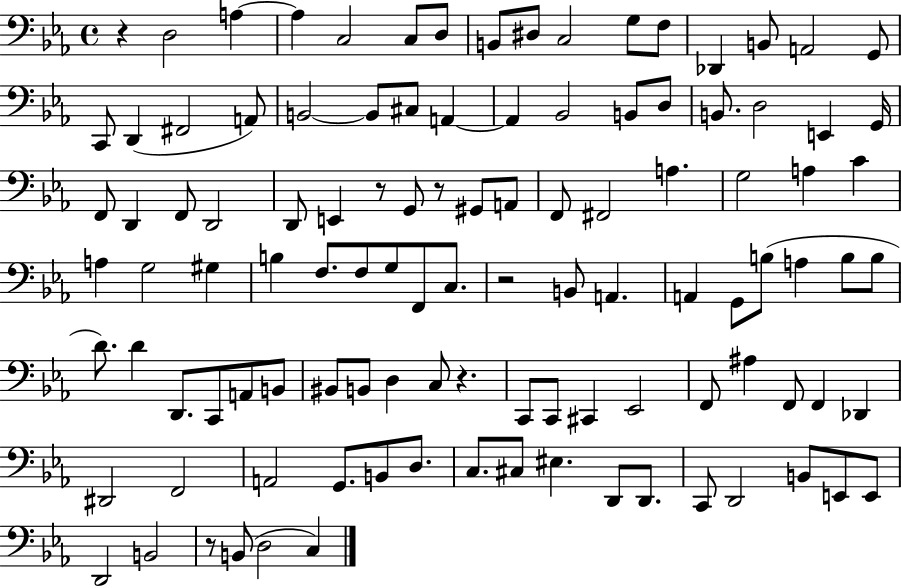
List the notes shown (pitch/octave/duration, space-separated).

R/q D3/h A3/q A3/q C3/h C3/e D3/e B2/e D#3/e C3/h G3/e F3/e Db2/q B2/e A2/h G2/e C2/e D2/q F#2/h A2/e B2/h B2/e C#3/e A2/q A2/q Bb2/h B2/e D3/e B2/e. D3/h E2/q G2/s F2/e D2/q F2/e D2/h D2/e E2/q R/e G2/e R/e G#2/e A2/e F2/e F#2/h A3/q. G3/h A3/q C4/q A3/q G3/h G#3/q B3/q F3/e. F3/e G3/e F2/e C3/e. R/h B2/e A2/q. A2/q G2/e B3/e A3/q B3/e B3/e D4/e. D4/q D2/e. C2/e A2/e B2/e B#2/e B2/e D3/q C3/e R/q. C2/e C2/e C#2/q Eb2/h F2/e A#3/q F2/e F2/q Db2/q D#2/h F2/h A2/h G2/e. B2/e D3/e. C3/e. C#3/e E#3/q. D2/e D2/e. C2/e D2/h B2/e E2/e E2/e D2/h B2/h R/e B2/e D3/h C3/q